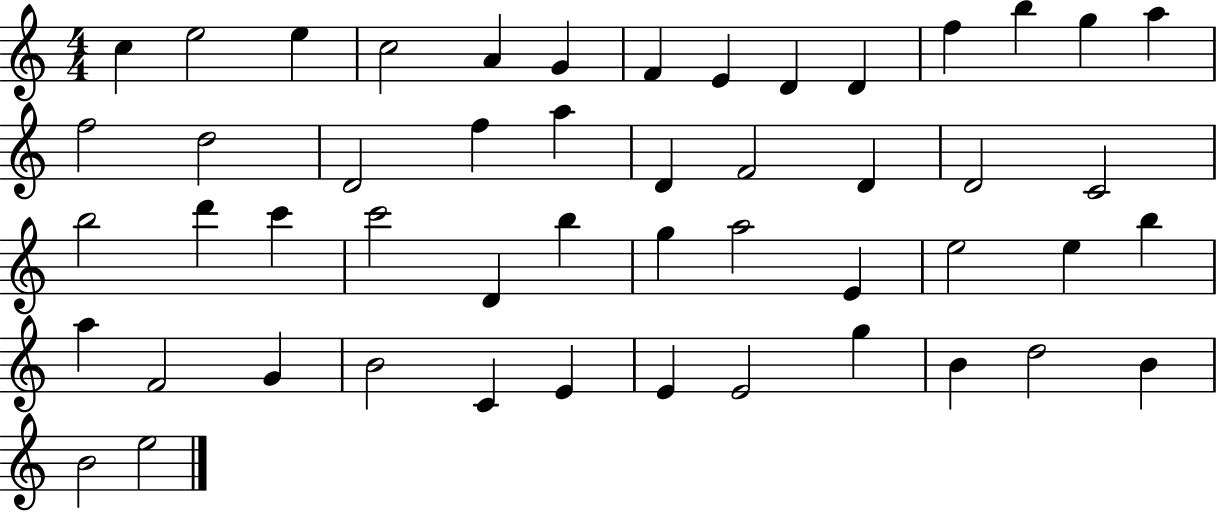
X:1
T:
M:4/4
L:1/8
K:C
c2 e4 e2 | c4 A2 G2 | F2 E2 D2 D2 | f2 b2 g2 a2 |
f4 d4 | D4 f2 a2 | D2 F4 D2 | D4 C4 |
b4 d'2 c'2 | c'4 D2 b2 | g2 a4 E2 | e4 e2 b2 |
a2 F4 G2 | B4 C2 E2 | E2 E4 g2 | B2 d4 B2 |
B4 e4 |]